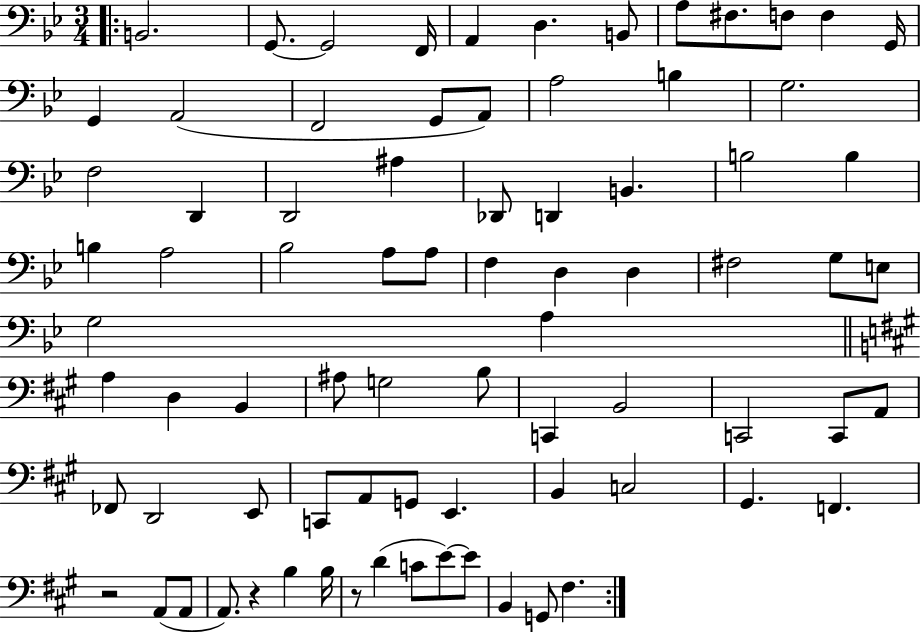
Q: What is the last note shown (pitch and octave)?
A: F#3